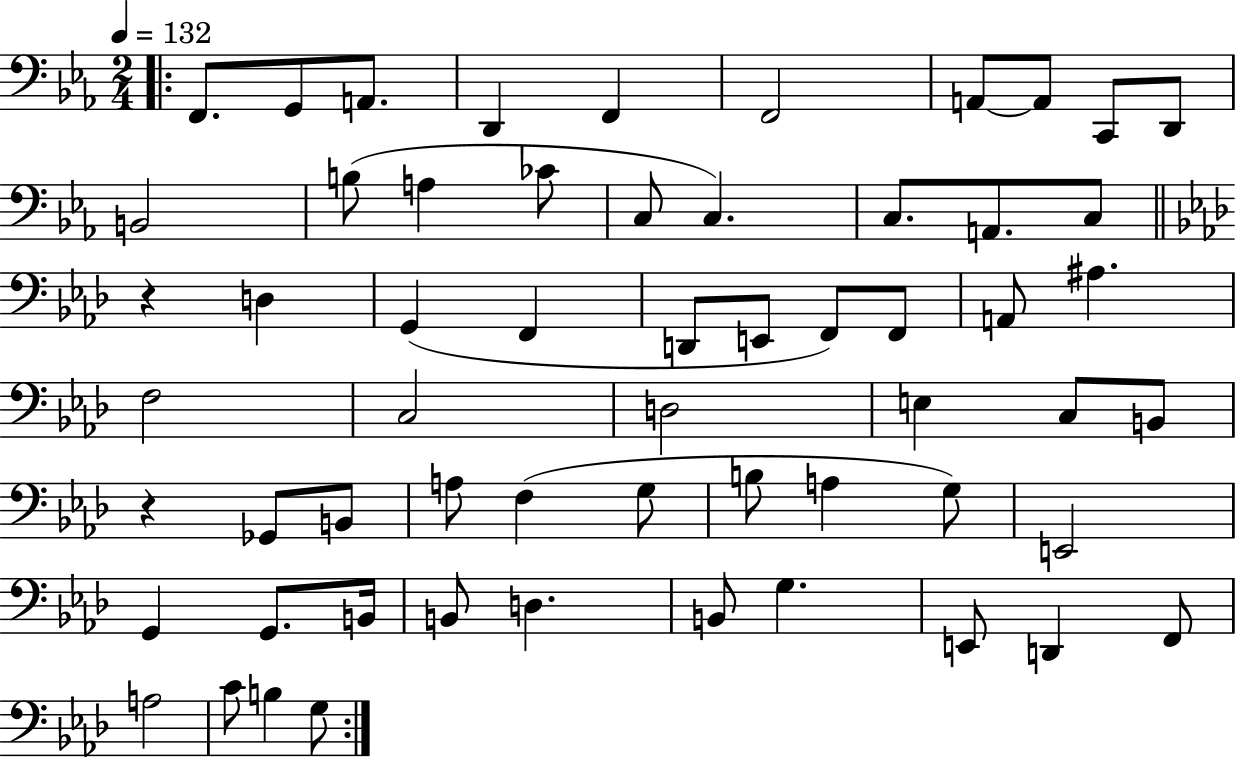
X:1
T:
M:2/4
L:1/8
Q:1/4=132
K:Eb clef=bass
|: F,,3/2 G,, =A,,3/2 | D,,2 F,,2 | F,,4 | =A,,- =A,, C,, D,, |
=B,,4 | (=B, =A,2 _C | C, C,3) | C,3/2 =A,,3/2 C, ||
K:Ab clef=bass
z2 =D,2 | (G,,2 F,,2 | =D,, =E,, F,,) F,, | =A,, ^A,3 |
F,4 | C,4 | =D,4 | =E,2 C, =B,, |
z2 _G,, =B,, | =A, (F,2 G, | =B, =A,2 G,) | =E,,4 |
G,,2 G,,3/2 =B,,/2 | =B,, =D,3 | =B,, G,3 | =E,, =D,,2 F,, |
=A,4 | C =B,2 G, :|